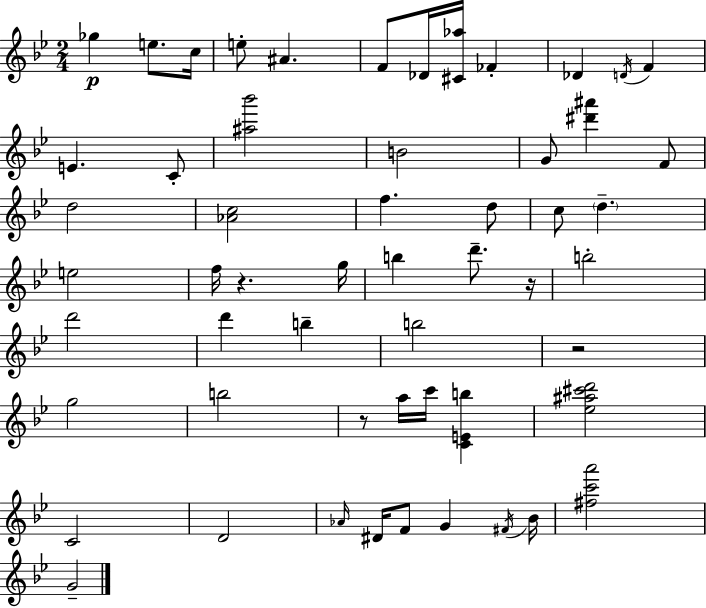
{
  \clef treble
  \numericTimeSignature
  \time 2/4
  \key bes \major
  ges''4\p e''8. c''16 | e''8-. ais'4. | f'8 des'16 <cis' aes''>16 fes'4-. | des'4 \acciaccatura { d'16 } f'4 | \break e'4. c'8-. | <ais'' bes'''>2 | b'2 | g'8 <dis''' ais'''>4 f'8 | \break d''2 | <aes' c''>2 | f''4. d''8 | c''8 \parenthesize d''4.-- | \break e''2 | f''16 r4. g''16 | b''4 d'''8.-- r16 | b''2-. | \break d'''2 | d'''4 b''4-- | b''2 | r2 | \break g''2 | b''2 | r8 a''16 c'''16 <c' e' b''>4 | <ees'' ais'' cis''' d'''>2 | \break c'2 | d'2 | \grace { aes'16 } dis'16 f'8 g'4 \acciaccatura { fis'16 } bes'16 | <fis'' c''' a'''>2 | \break g'2-- | \bar "|."
}